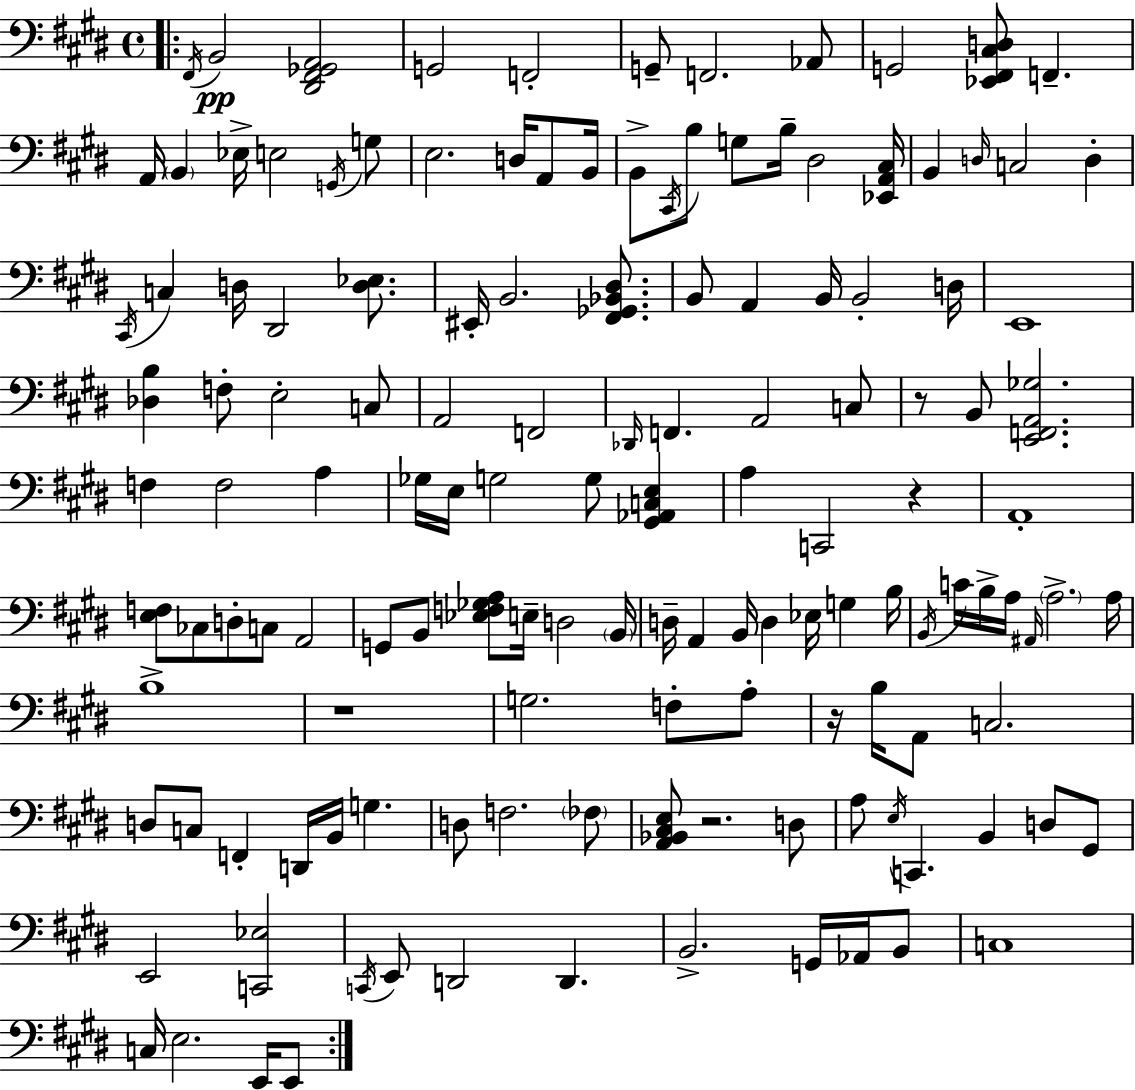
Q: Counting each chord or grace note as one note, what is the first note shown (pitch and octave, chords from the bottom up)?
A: F#2